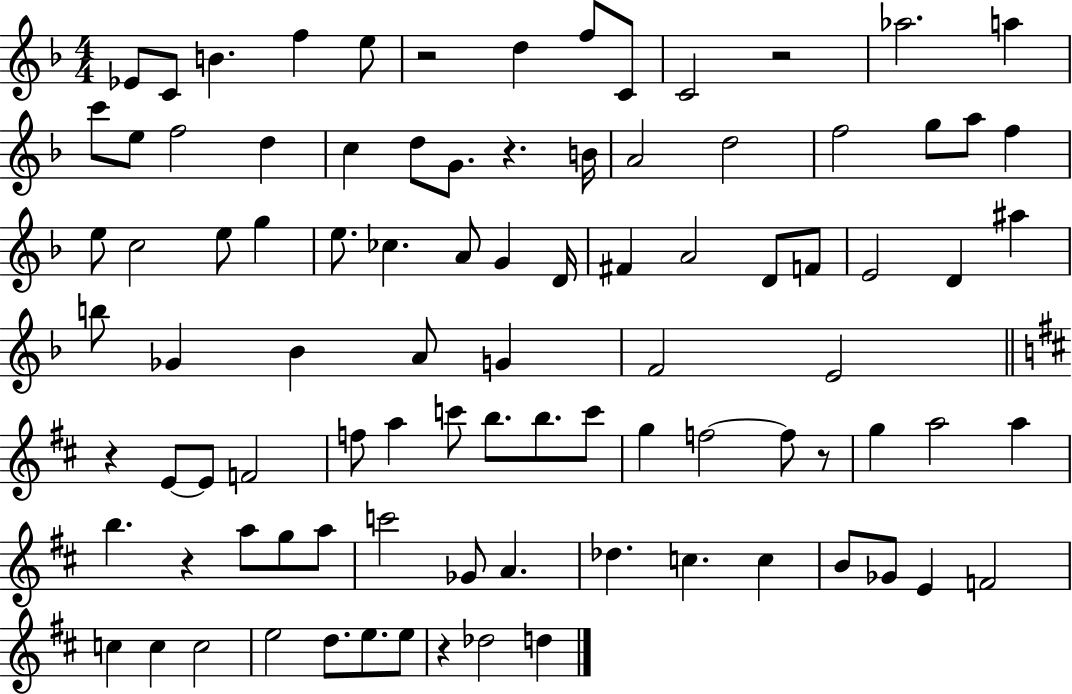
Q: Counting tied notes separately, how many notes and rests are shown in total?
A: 93